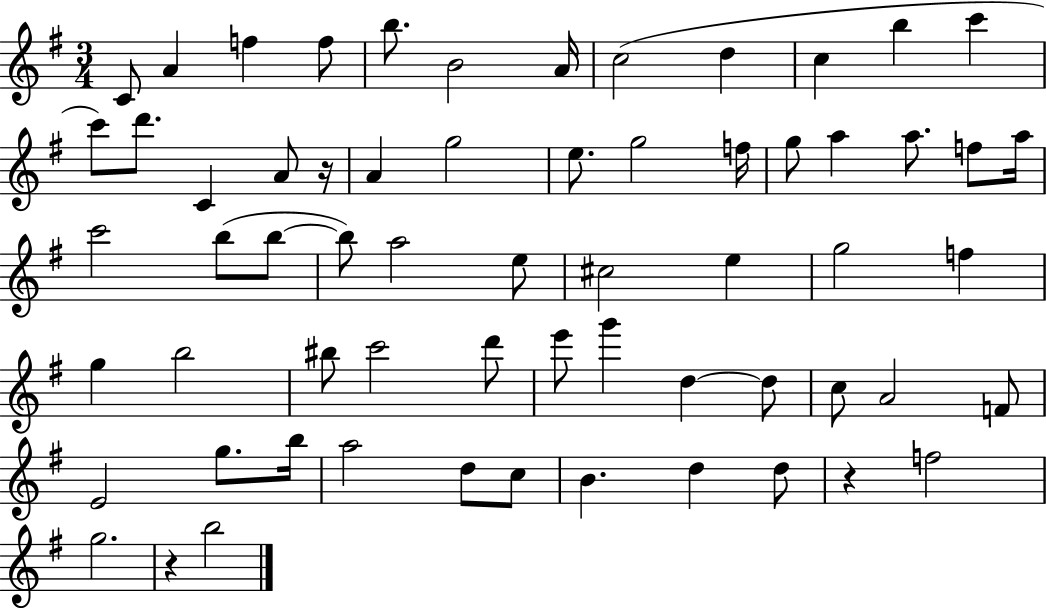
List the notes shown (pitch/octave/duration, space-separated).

C4/e A4/q F5/q F5/e B5/e. B4/h A4/s C5/h D5/q C5/q B5/q C6/q C6/e D6/e. C4/q A4/e R/s A4/q G5/h E5/e. G5/h F5/s G5/e A5/q A5/e. F5/e A5/s C6/h B5/e B5/e B5/e A5/h E5/e C#5/h E5/q G5/h F5/q G5/q B5/h B#5/e C6/h D6/e E6/e G6/q D5/q D5/e C5/e A4/h F4/e E4/h G5/e. B5/s A5/h D5/e C5/e B4/q. D5/q D5/e R/q F5/h G5/h. R/q B5/h